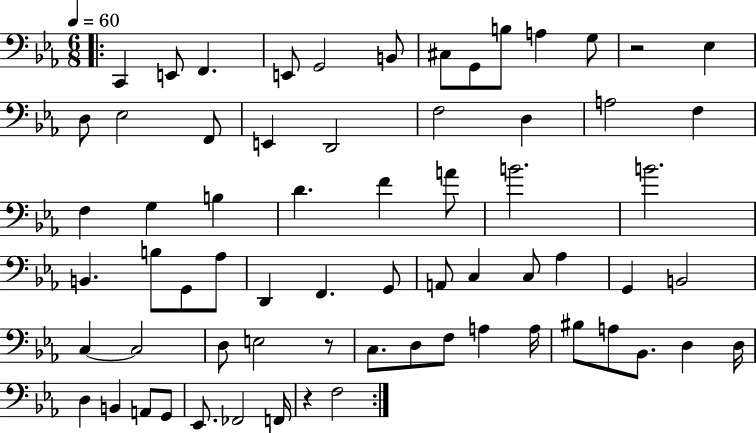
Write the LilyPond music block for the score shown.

{
  \clef bass
  \numericTimeSignature
  \time 6/8
  \key ees \major
  \tempo 4 = 60
  \repeat volta 2 { \bar ".|:" c,4 e,8 f,4. | e,8 g,2 b,8 | cis8 g,8 b8 a4 g8 | r2 ees4 | \break d8 ees2 f,8 | e,4 d,2 | f2 d4 | a2 f4 | \break f4 g4 b4 | d'4. f'4 a'8 | b'2. | b'2. | \break b,4. b8 g,8 aes8 | d,4 f,4. g,8 | a,8 c4 c8 aes4 | g,4 b,2 | \break c4~ c2 | d8 e2 r8 | c8. d8 f8 a4 a16 | bis8 a8 bes,8. d4 d16 | \break d4 b,4 a,8 g,8 | ees,8. fes,2 f,16 | r4 f2 | }
}